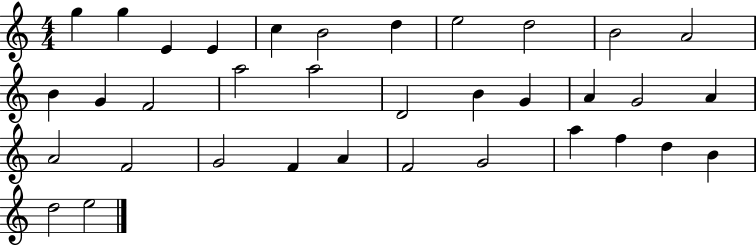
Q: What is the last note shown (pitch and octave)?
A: E5